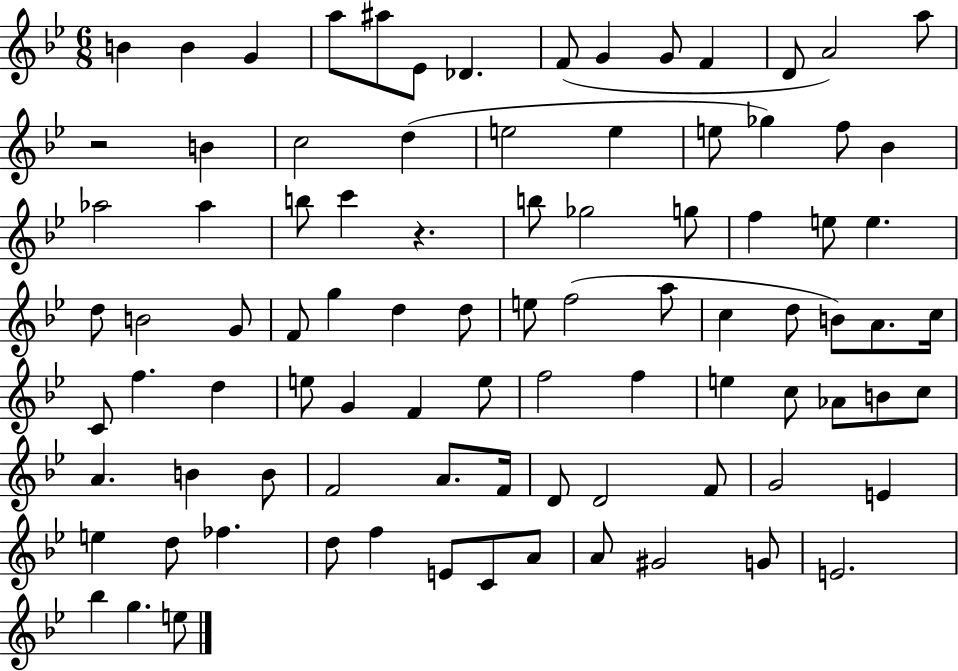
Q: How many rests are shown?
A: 2